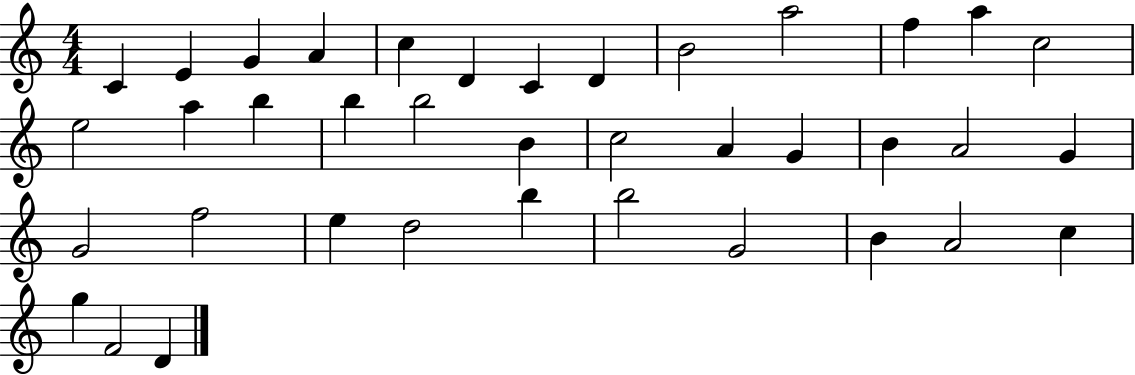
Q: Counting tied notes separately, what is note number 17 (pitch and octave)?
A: B5